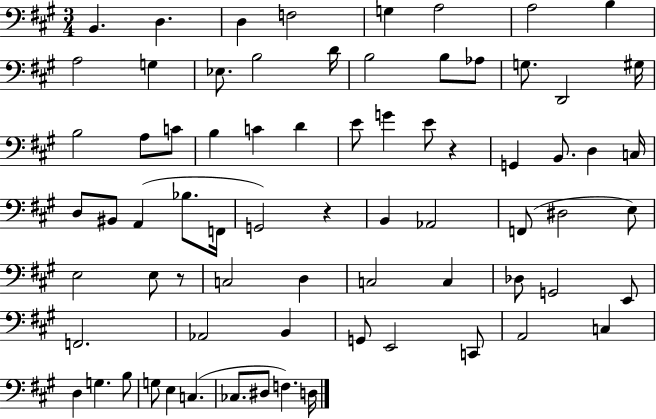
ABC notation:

X:1
T:
M:3/4
L:1/8
K:A clef=bass
B,,3 D,3 | D,2 =F,4 | =G,2 A,4 | A,4 B,2 |
A,4 =G,2 | _E,3/2 B,4 D/2 | B,4 B, _A, | =G,3/2 D,,4 ^G,/2 |
B,4 A, =C | B,2 =C2 D2 | E =G2 E z2 | =G,,2 B,,3/2 D,2 =C,/2 |
D, ^B,, (A,,2 _B,3/2 =F,,/2 | =G,,4) z2 | B,,2 _A,,4 | (=F,, ^D,4 E,) |
E,4 E, z | =C,4 D,2 | =C,4 =C,2 | _D, =G,,4 E,, |
=F,,6 | _A,,4 B,,2 | =G,, E,,4 =C,, | A,,4 =C,2 |
D,2 =G,3 B, | =G, E,2 (=C,3 | _C,3/2 ^D, =F,3) =D,/2 |]